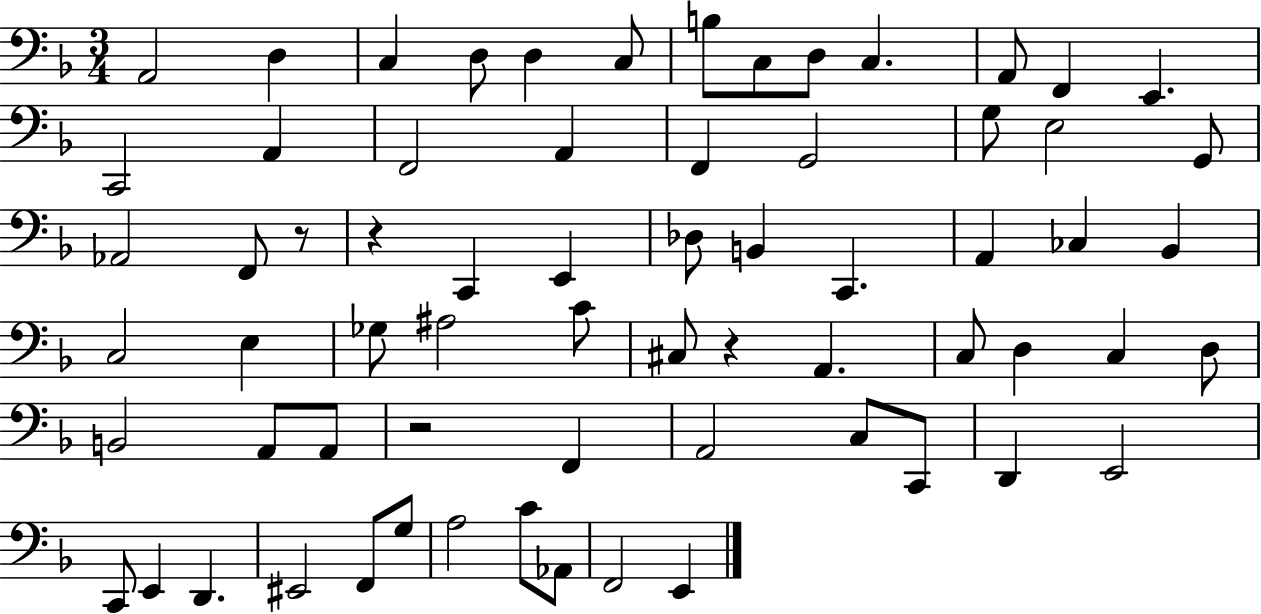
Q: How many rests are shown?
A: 4